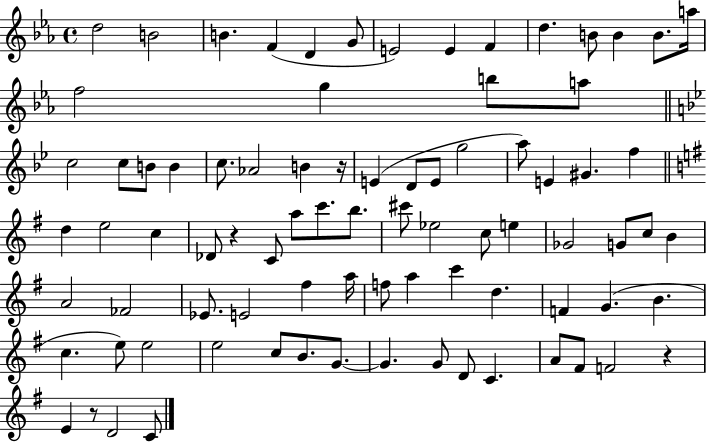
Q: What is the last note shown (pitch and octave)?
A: C4